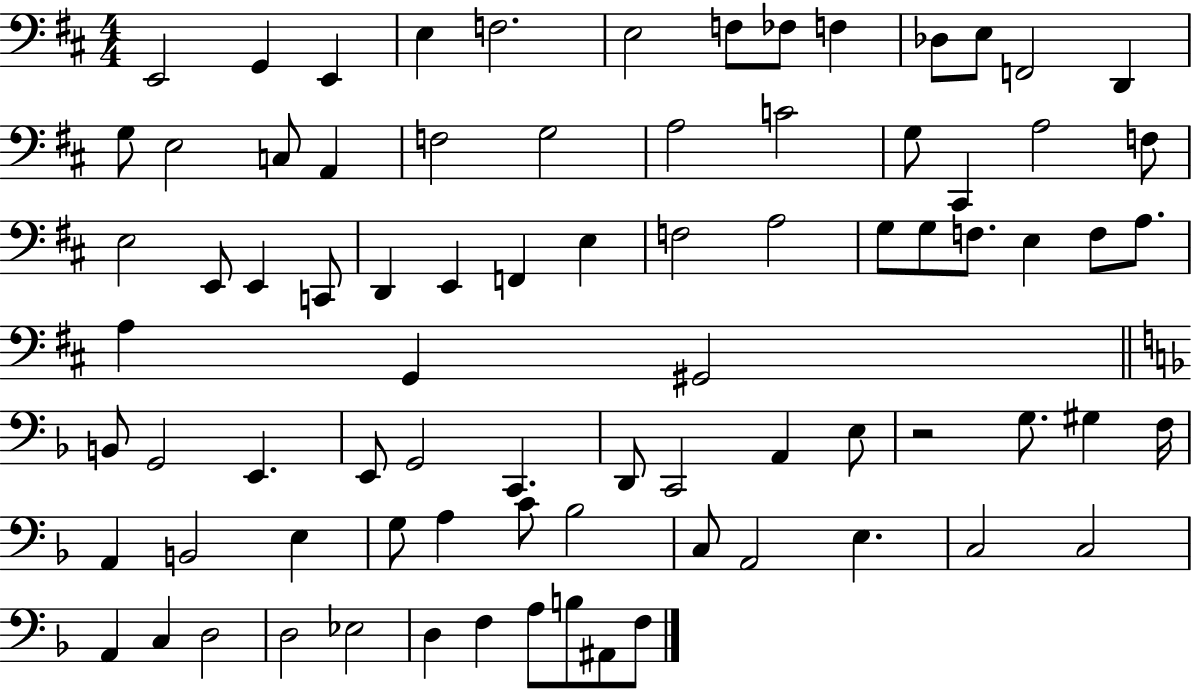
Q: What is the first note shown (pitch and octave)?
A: E2